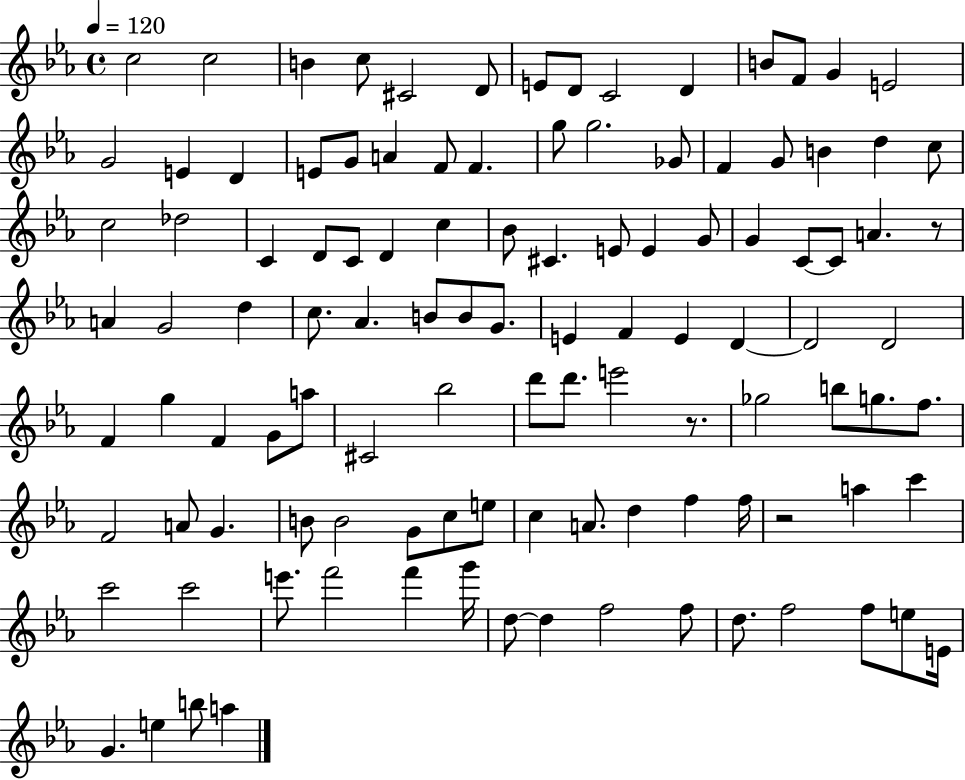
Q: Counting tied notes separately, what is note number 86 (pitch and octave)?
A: F5